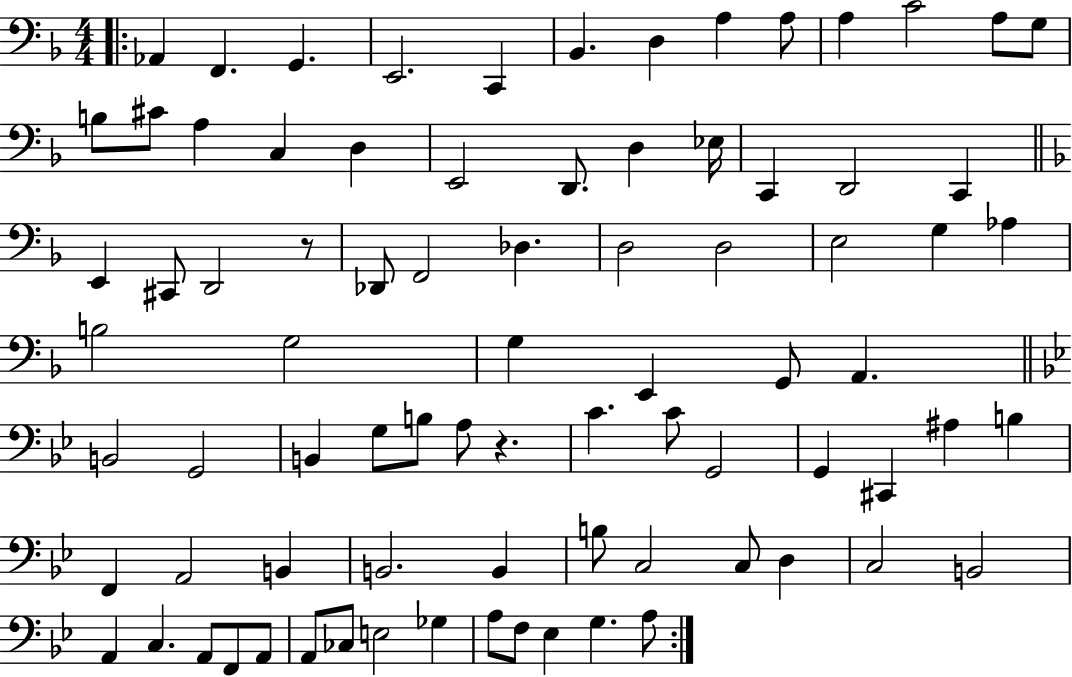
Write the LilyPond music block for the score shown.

{
  \clef bass
  \numericTimeSignature
  \time 4/4
  \key f \major
  \repeat volta 2 { \bar ".|:" aes,4 f,4. g,4. | e,2. c,4 | bes,4. d4 a4 a8 | a4 c'2 a8 g8 | \break b8 cis'8 a4 c4 d4 | e,2 d,8. d4 ees16 | c,4 d,2 c,4 | \bar "||" \break \key d \minor e,4 cis,8 d,2 r8 | des,8 f,2 des4. | d2 d2 | e2 g4 aes4 | \break b2 g2 | g4 e,4 g,8 a,4. | \bar "||" \break \key g \minor b,2 g,2 | b,4 g8 b8 a8 r4. | c'4. c'8 g,2 | g,4 cis,4 ais4 b4 | \break f,4 a,2 b,4 | b,2. b,4 | b8 c2 c8 d4 | c2 b,2 | \break a,4 c4. a,8 f,8 a,8 | a,8 ces8 e2 ges4 | a8 f8 ees4 g4. a8 | }
}